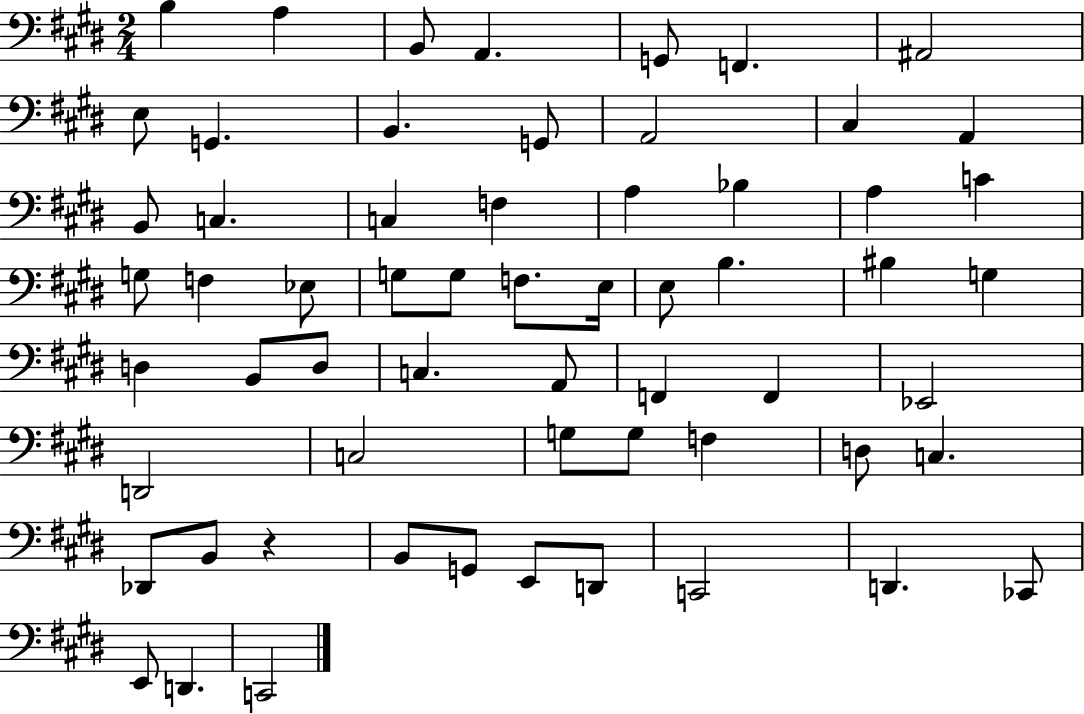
B3/q A3/q B2/e A2/q. G2/e F2/q. A#2/h E3/e G2/q. B2/q. G2/e A2/h C#3/q A2/q B2/e C3/q. C3/q F3/q A3/q Bb3/q A3/q C4/q G3/e F3/q Eb3/e G3/e G3/e F3/e. E3/s E3/e B3/q. B#3/q G3/q D3/q B2/e D3/e C3/q. A2/e F2/q F2/q Eb2/h D2/h C3/h G3/e G3/e F3/q D3/e C3/q. Db2/e B2/e R/q B2/e G2/e E2/e D2/e C2/h D2/q. Cb2/e E2/e D2/q. C2/h